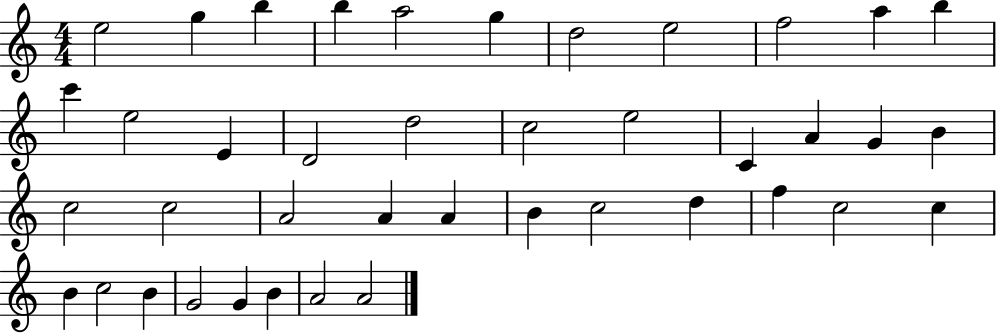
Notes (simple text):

E5/h G5/q B5/q B5/q A5/h G5/q D5/h E5/h F5/h A5/q B5/q C6/q E5/h E4/q D4/h D5/h C5/h E5/h C4/q A4/q G4/q B4/q C5/h C5/h A4/h A4/q A4/q B4/q C5/h D5/q F5/q C5/h C5/q B4/q C5/h B4/q G4/h G4/q B4/q A4/h A4/h